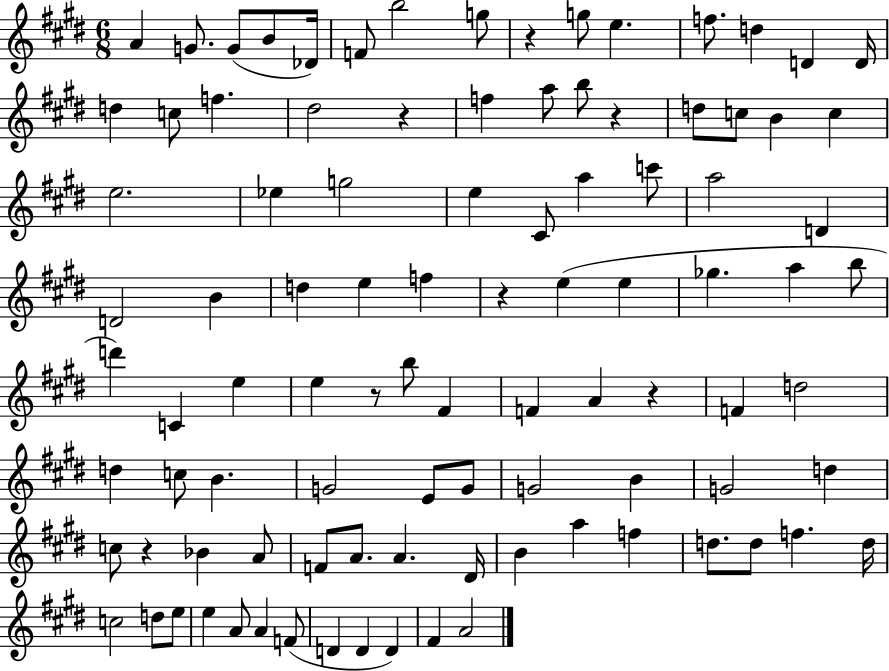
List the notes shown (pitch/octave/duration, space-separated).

A4/q G4/e. G4/e B4/e Db4/s F4/e B5/h G5/e R/q G5/e E5/q. F5/e. D5/q D4/q D4/s D5/q C5/e F5/q. D#5/h R/q F5/q A5/e B5/e R/q D5/e C5/e B4/q C5/q E5/h. Eb5/q G5/h E5/q C#4/e A5/q C6/e A5/h D4/q D4/h B4/q D5/q E5/q F5/q R/q E5/q E5/q Gb5/q. A5/q B5/e D6/q C4/q E5/q E5/q R/e B5/e F#4/q F4/q A4/q R/q F4/q D5/h D5/q C5/e B4/q. G4/h E4/e G4/e G4/h B4/q G4/h D5/q C5/e R/q Bb4/q A4/e F4/e A4/e. A4/q. D#4/s B4/q A5/q F5/q D5/e. D5/e F5/q. D5/s C5/h D5/e E5/e E5/q A4/e A4/q F4/e D4/q D4/q D4/q F#4/q A4/h